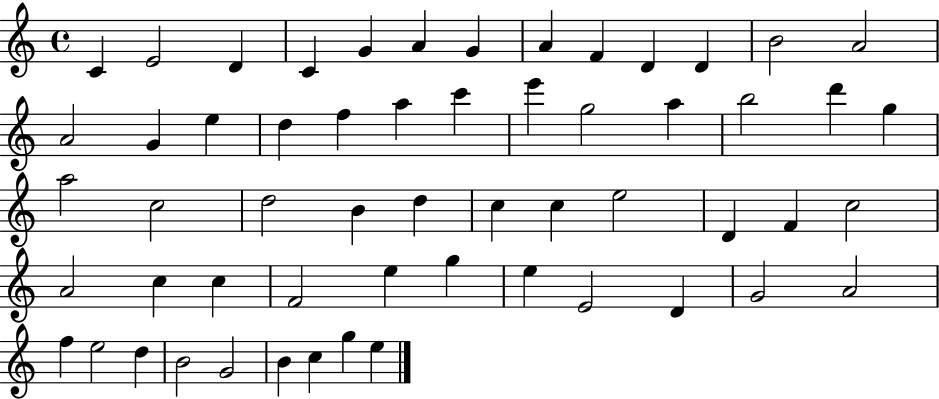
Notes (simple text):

C4/q E4/h D4/q C4/q G4/q A4/q G4/q A4/q F4/q D4/q D4/q B4/h A4/h A4/h G4/q E5/q D5/q F5/q A5/q C6/q E6/q G5/h A5/q B5/h D6/q G5/q A5/h C5/h D5/h B4/q D5/q C5/q C5/q E5/h D4/q F4/q C5/h A4/h C5/q C5/q F4/h E5/q G5/q E5/q E4/h D4/q G4/h A4/h F5/q E5/h D5/q B4/h G4/h B4/q C5/q G5/q E5/q